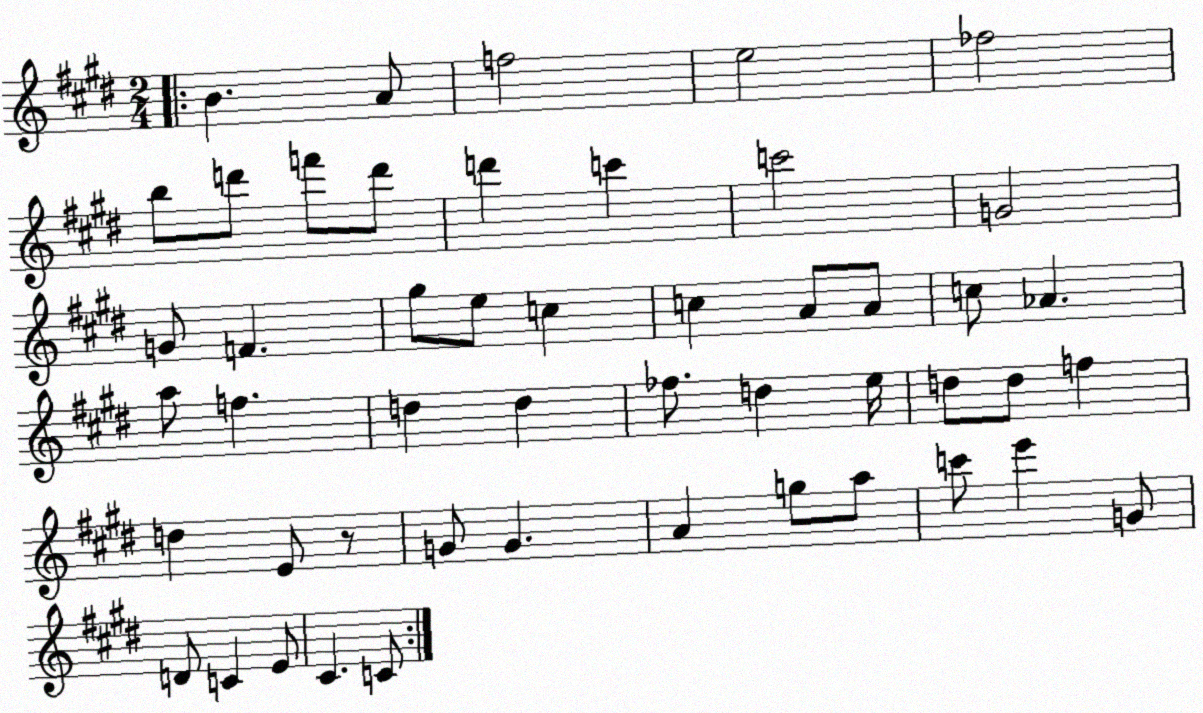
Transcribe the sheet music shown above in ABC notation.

X:1
T:
M:2/4
L:1/8
K:E
|: B3 A | =f4 | e4 | _f4 |
b =d' =f' =d' | =d'2 =c'2 | =c'4 | =G4 |
=G =F3 | g e =c2 | =c2 A A | =c _A3 |
a =f3 | =d2 =d2 | _f3/2 =d2 e/2 | =d =d =f2 |
=d2 E z | =G =G3 | A2 =g a | =c' e'2 =G |
=D =C2 E | C3 =C :|